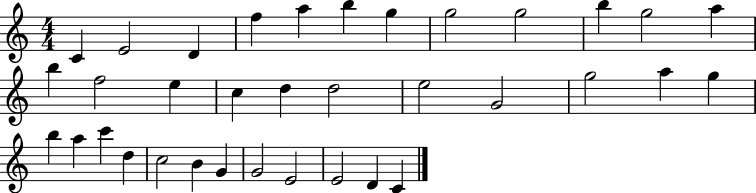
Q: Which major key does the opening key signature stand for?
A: C major